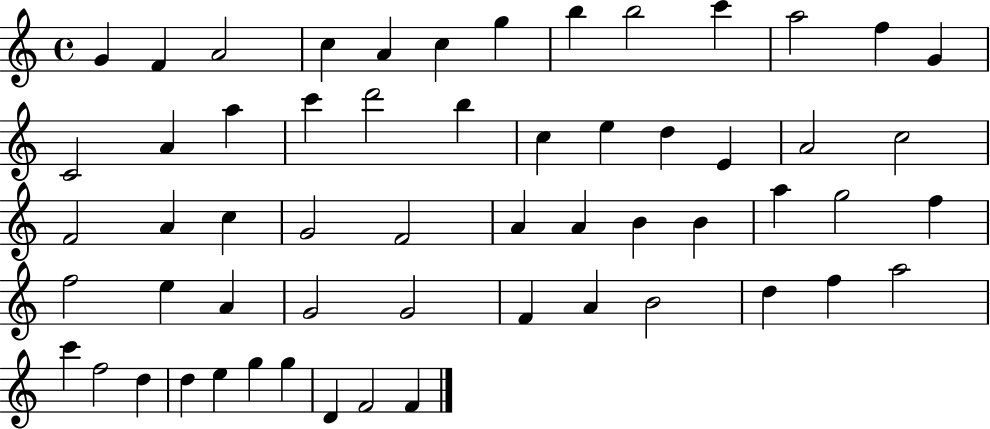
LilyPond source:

{
  \clef treble
  \time 4/4
  \defaultTimeSignature
  \key c \major
  g'4 f'4 a'2 | c''4 a'4 c''4 g''4 | b''4 b''2 c'''4 | a''2 f''4 g'4 | \break c'2 a'4 a''4 | c'''4 d'''2 b''4 | c''4 e''4 d''4 e'4 | a'2 c''2 | \break f'2 a'4 c''4 | g'2 f'2 | a'4 a'4 b'4 b'4 | a''4 g''2 f''4 | \break f''2 e''4 a'4 | g'2 g'2 | f'4 a'4 b'2 | d''4 f''4 a''2 | \break c'''4 f''2 d''4 | d''4 e''4 g''4 g''4 | d'4 f'2 f'4 | \bar "|."
}